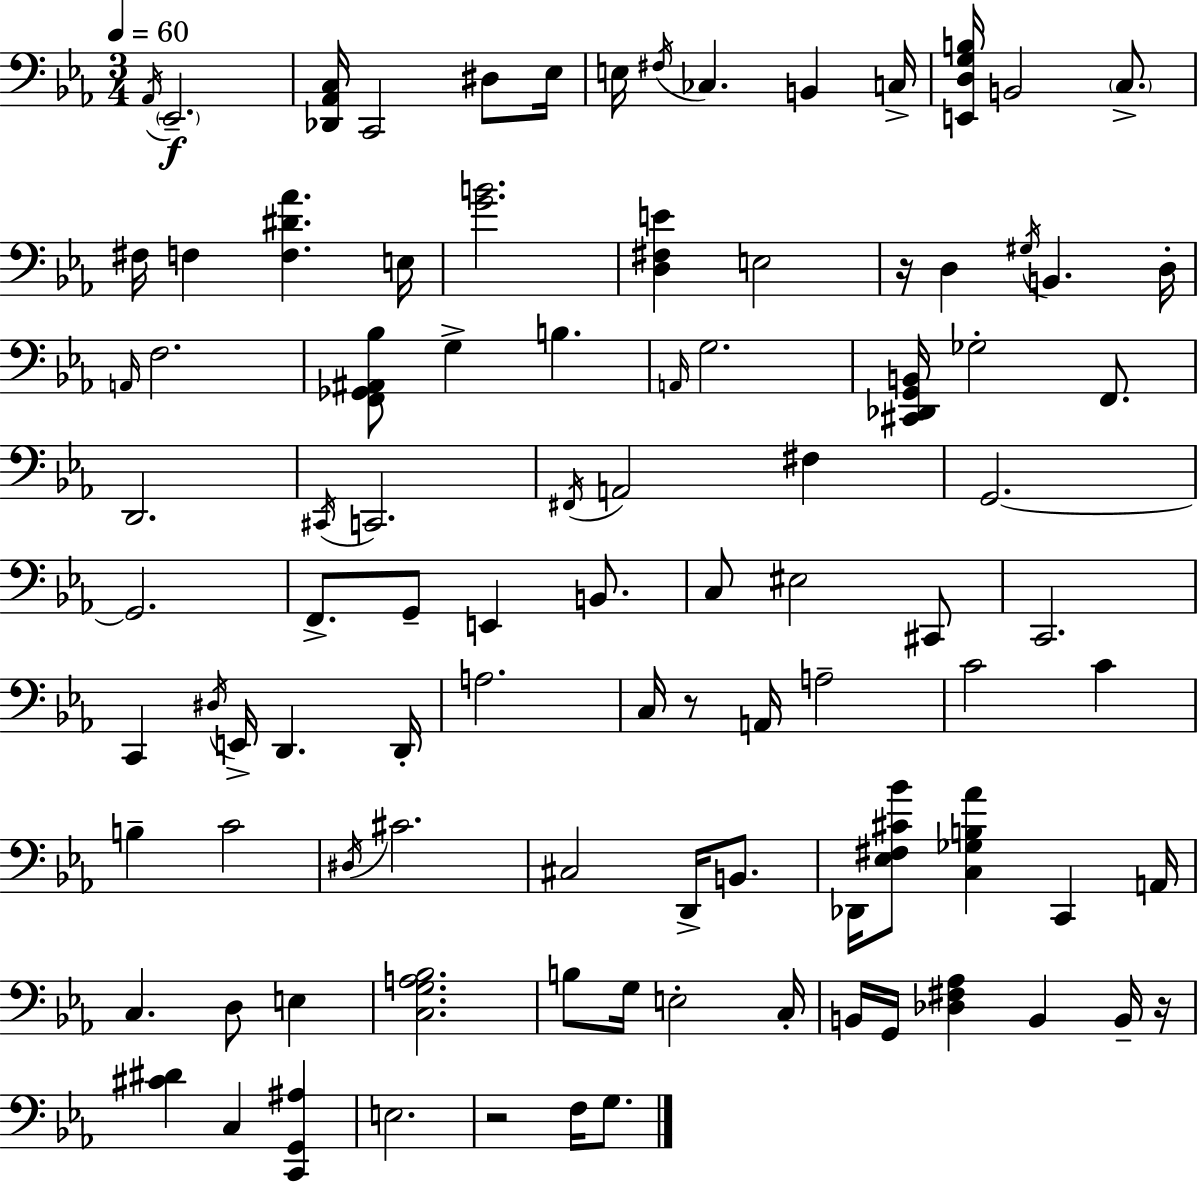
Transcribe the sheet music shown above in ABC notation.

X:1
T:
M:3/4
L:1/8
Q:1/4=60
K:Eb clef=bass
{/A,,/2} !f!!tenuto!E,,6 | [_D,,A,,C,]/2 C,,4 ^D, E,/2 | =E,/2 {/^F,/2} _C,3 =B,,2 !accent!=C,/2 | [=E,,D,G,=B,]/2 =B,,4 !accent!C,3/2 |
^F,/2 =F,2 [=F,^DA]3 =E,/2 | [G=B]6 | [D,^F,=E]2 =E,4 | z/2 D,2 {/^G,/2} =B,,3 .D,/2 |
{=A,,/2} F,6 | [F,,_G,,^A,,B,] !accent!=G,2 =B,3 | {=A,,/2} G,6 | [^C,,_D,,G,,=B,,]/2 ._G,4 F,,3/2 |
D,,6 | {/^C,,/2} =C,,6 | {/^F,,/2} =A,,4 ^F,2 | G,,6- |
G,,6 | !accent!F,,3/2 !tenuto!G,, =E,,2 =B,,3/2 | C, ^E,4 ^C,, | C,,6 |
C,,2 {/^D,/2} !accent!=E,,/2 =D,,3 .=D,,/2 | =A,6 | C,/2 z =A,,/2 !tenuto!=A,4 | C4 C2 |
!tenuto!=B,2 C4 | {/^D,/2} ^C6 | ^C,4 !accent!D,,/2 =B,,3/2 | _D,,/2 [E,^F,^CB] [=C,_G,=B,A]2 =C,,2 =A,,/2 |
C,3 D, =E,2 | [C,G,=A,B,]6 | =B, G,/2 .=E,4 .C,/2 | =B,,/2 G,,/2 [_D,^F,A,]2 =B,,2 !tenuto!=B,,/2 z/2 |
[^C^D]2 =C,2 [=C,,G,,^A,]2 | =E,6 | z4 F,/2 G,3/2 |]